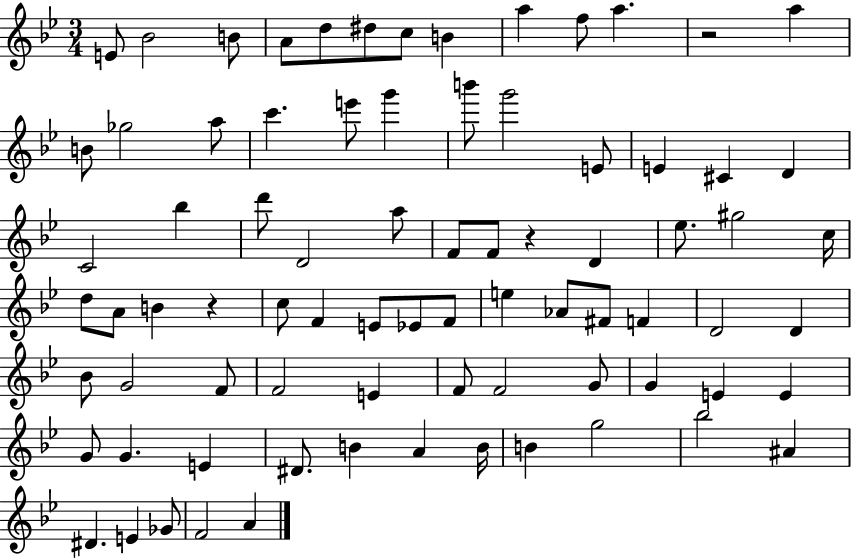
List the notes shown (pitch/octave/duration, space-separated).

E4/e Bb4/h B4/e A4/e D5/e D#5/e C5/e B4/q A5/q F5/e A5/q. R/h A5/q B4/e Gb5/h A5/e C6/q. E6/e G6/q B6/e G6/h E4/e E4/q C#4/q D4/q C4/h Bb5/q D6/e D4/h A5/e F4/e F4/e R/q D4/q Eb5/e. G#5/h C5/s D5/e A4/e B4/q R/q C5/e F4/q E4/e Eb4/e F4/e E5/q Ab4/e F#4/e F4/q D4/h D4/q Bb4/e G4/h F4/e F4/h E4/q F4/e F4/h G4/e G4/q E4/q E4/q G4/e G4/q. E4/q D#4/e. B4/q A4/q B4/s B4/q G5/h Bb5/h A#4/q D#4/q. E4/q Gb4/e F4/h A4/q